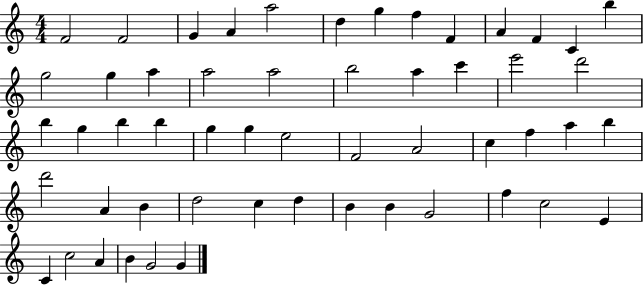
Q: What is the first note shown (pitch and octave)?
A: F4